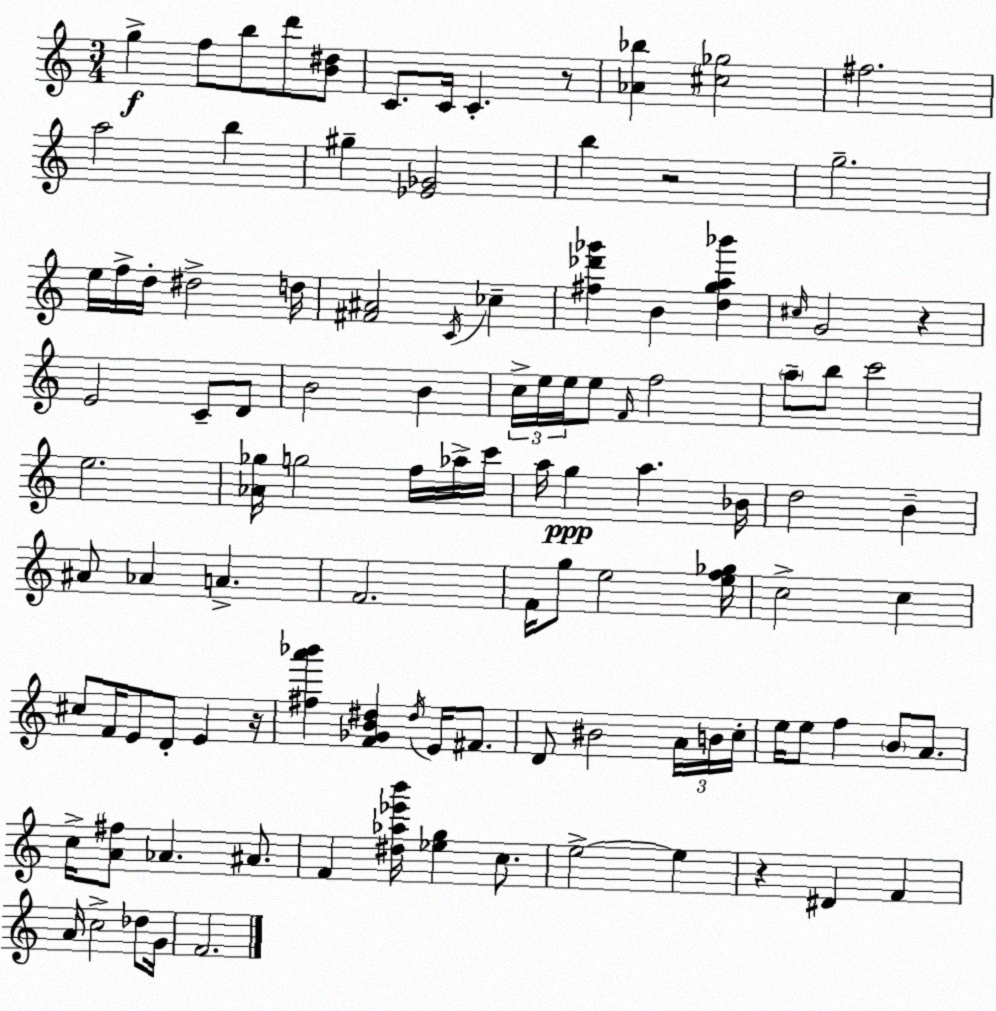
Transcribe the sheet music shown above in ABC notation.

X:1
T:
M:3/4
L:1/8
K:C
!f!!accent!g2 f b d' [B^d] | C3/2 C/2 .C3 z | [_A_b]2 [^c_g]4 | ^f6 |
a4 b2 | !tenuto!^g2 [_E_G]4 | b2 z4 | !tenuto!g6 |
e/2 !accent!f/2 .d/2 !accent!^d4 =d/2 | [^F^A]4 {/C/2} !tenuto!_c2 | [^f_d'_g']2 B2 [=d=ga_b']2 | {^c/2} G4 z2 |
E4 !tenuto!C D | B4 B2 | (3!accent!c/2 e/2 e/2 e {F/2} f4 | !tenuto!a b c'4 |
e6 | [_A_g]/2 =g4 f/2 !accent!_a/2 c'/2 | a/2 !ppp!g2 a3 _B/2 | d4 !tenuto!B2 |
^A _A2 !accent!=A3 | F6 | F/2 g e4 [ef_g]/2 | !accent!c4 c2 |
^c F/2 E .D E2 z/2 | [^fa'_b']2 [=F_G=B^d]2 {/^d/2} E/2 ^F3/2 | D ^B4 (3A/2 =B/2 .c/2 | e/2 e f2 B A3/2 |
!accent!c/2 [A^f] _A3 ^A3/2 | F2 [^d_a_e'b']/2 [_eg]2 c3/2 | !accent!e4- e2 | z2 ^D2 F2 |
A/2 !accent!c4 _d G/2 | F6 |]